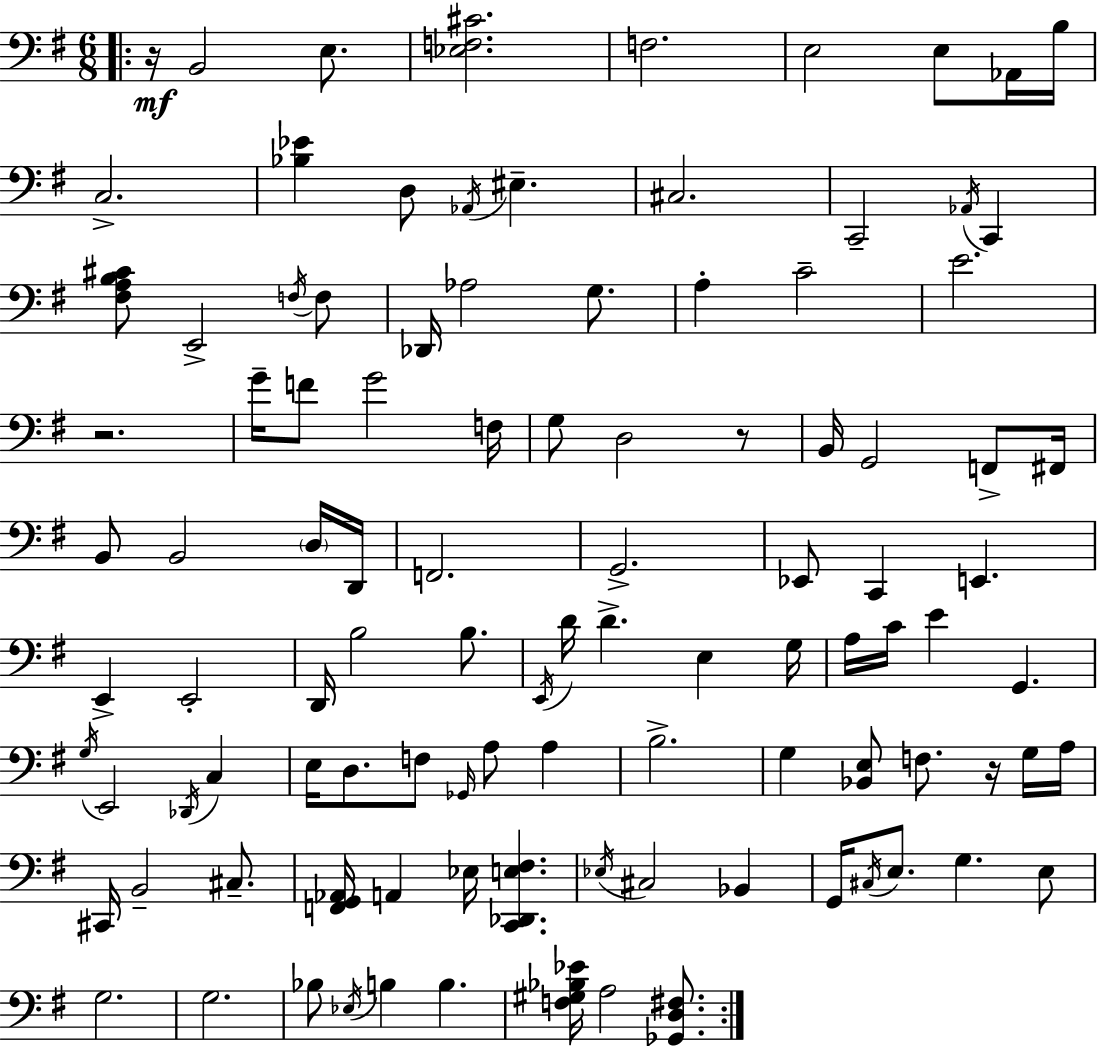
R/s B2/h E3/e. [Eb3,F3,C#4]/h. F3/h. E3/h E3/e Ab2/s B3/s C3/h. [Bb3,Eb4]/q D3/e {Ab2/s} E#3/q. C#3/h. C2/h {Ab2/s} C2/q [F#3,A3,B3,C#4]/e E2/h {F3/s} F3/e Db2/s Ab3/h G3/e. A3/q C4/h E4/h. R/h. G4/s F4/e G4/h F3/s G3/e D3/h R/e B2/s G2/h F2/e F#2/s B2/e B2/h D3/s D2/s F2/h. G2/h. Eb2/e C2/q E2/q. E2/q E2/h D2/s B3/h B3/e. {E2/s} D4/s D4/q. E3/q G3/s A3/s C4/s E4/q G2/q. {G3/s} E2/h {Db2/s} C3/q E3/s D3/e. F3/e {Gb2/s} A3/e A3/q B3/h. G3/q [Bb2,E3]/e F3/e. R/s G3/s A3/s C#2/s B2/h C#3/e. [F2,G2,Ab2]/s A2/q Eb3/s [C2,Db2,E3,F#3]/q. {Eb3/s} C#3/h Bb2/q G2/s {C#3/s} E3/e. G3/q. E3/e G3/h. G3/h. Bb3/e {Eb3/s} B3/q B3/q. [F3,G#3,Bb3,Eb4]/s A3/h [Gb2,D3,F#3]/e.